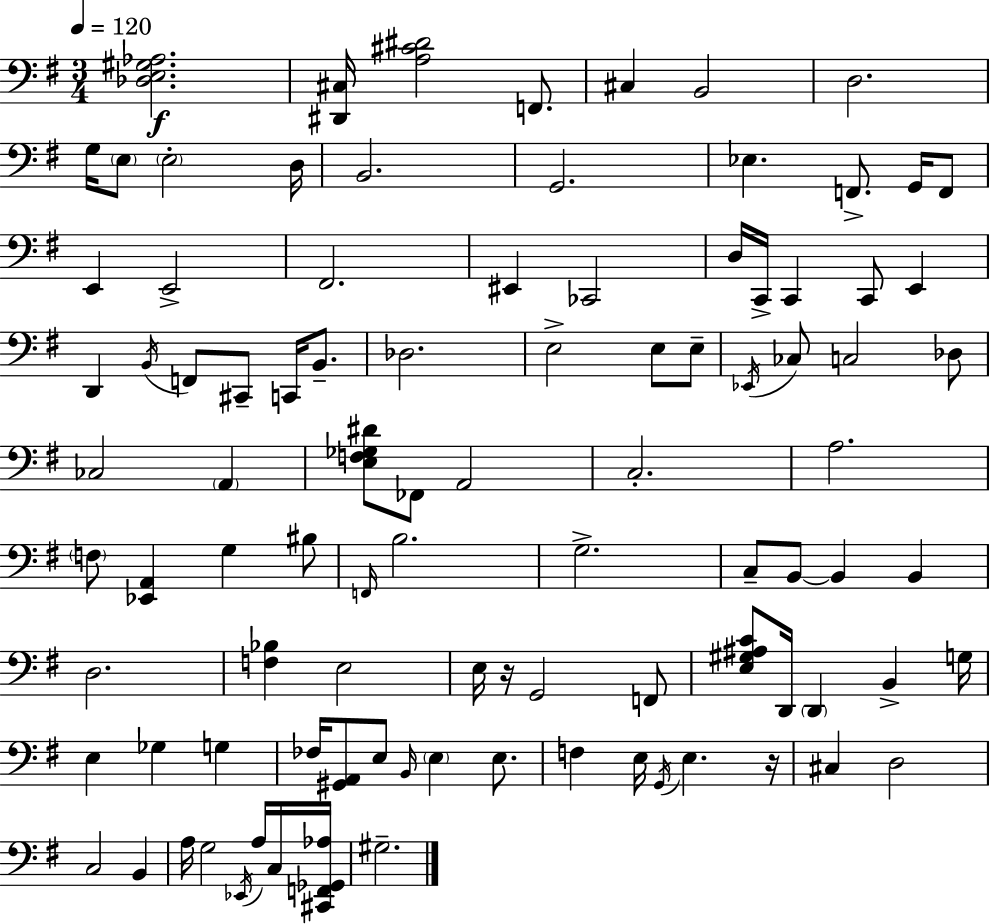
{
  \clef bass
  \numericTimeSignature
  \time 3/4
  \key g \major
  \tempo 4 = 120
  <des e gis aes>2.\f | <dis, cis>16 <a cis' dis'>2 f,8. | cis4 b,2 | d2. | \break g16 \parenthesize e8 \parenthesize e2-. d16 | b,2. | g,2. | ees4. f,8.-> g,16 f,8 | \break e,4 e,2-> | fis,2. | eis,4 ces,2 | d16 c,16-> c,4 c,8 e,4 | \break d,4 \acciaccatura { b,16 } f,8 cis,8-- c,16 b,8.-- | des2. | e2-> e8 e8-- | \acciaccatura { ees,16 } ces8 c2 des8 | \break ces2 \parenthesize a,4 | <e f ges dis'>8 fes,8 a,2 | c2.-. | a2. | \break \parenthesize f8 <ees, a,>4 g4 bis8 | \grace { f,16 } b2. | g2.-> | c8-- b,8~ b,4 b,4 | \break d2. | <f bes>4 e2 | e16 r16 g,2 f,8 | <e gis ais c'>8 d,16 \parenthesize d,4 b,4-> g16 | \break e4 ges4 g4 | fes16 <gis, a,>8 e8 \grace { b,16 } \parenthesize e4 e8. | f4 e16 \acciaccatura { g,16 } e4. r16 | cis4 d2 | \break c2 b,4 | a16 g2 \acciaccatura { ees,16 } a16 c16 <cis, f, ges, aes>16 | gis2.-- | \bar "|."
}